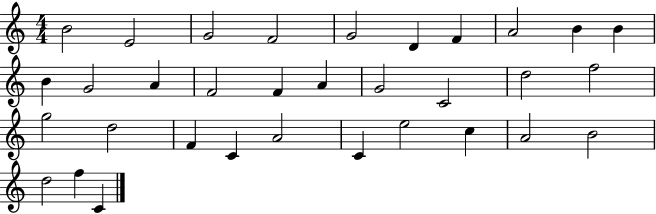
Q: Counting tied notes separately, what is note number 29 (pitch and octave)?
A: A4